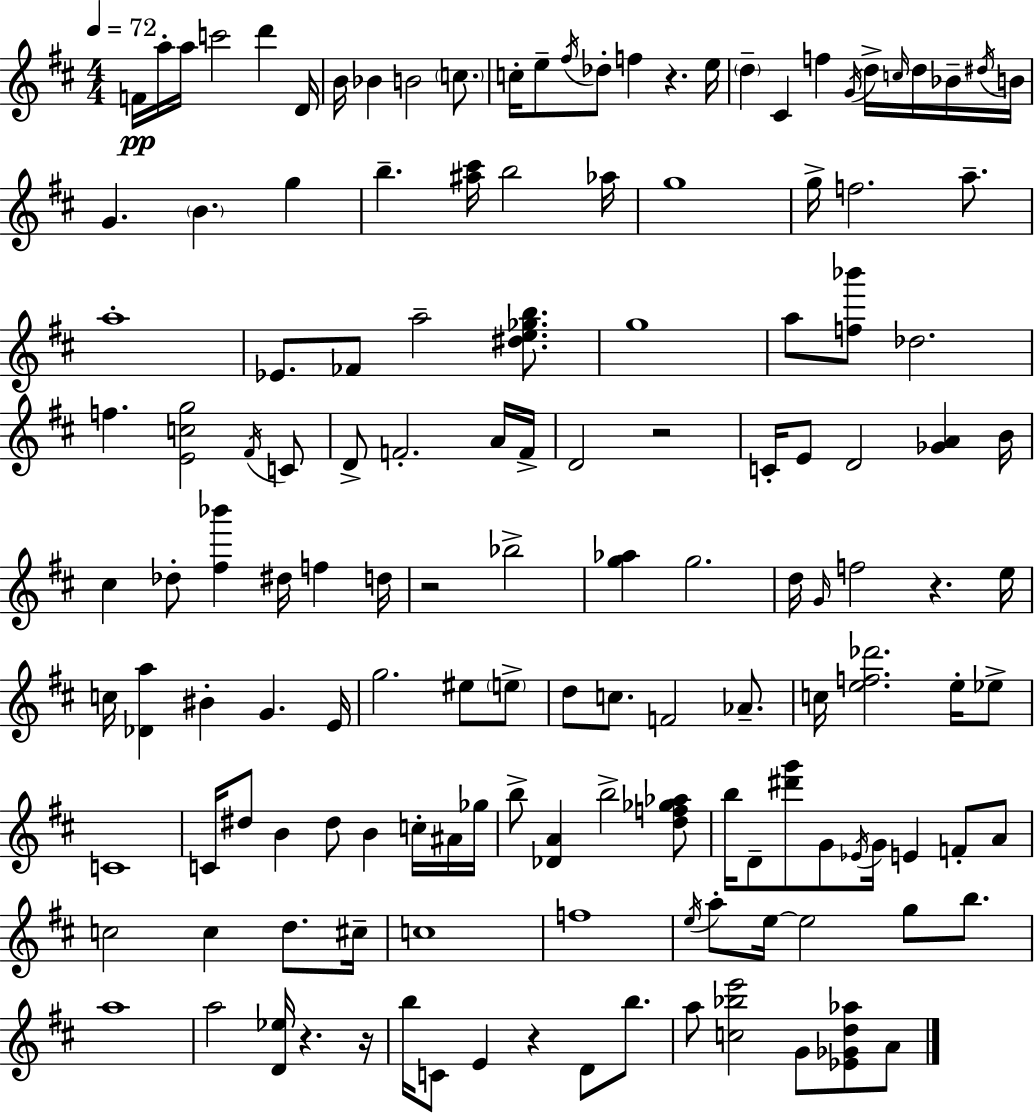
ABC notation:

X:1
T:
M:4/4
L:1/8
Q:1/4=72
K:D
!pp!=F/2 .a/2 a/2 =c'4 d'2 D/2 | B/2 _B2 =B4 =c3/2 | .=c/2 !tenuto!e {/f/2} ._d =f2 z3 e/2 | !tenuto!d2 C2 =f2 {/G/2} !accent!d/2 {=c/2} d/2 !tenuto!_B/2 {/^d/2} =B/2 |
G3 B3 g2 | !tenuto!b3 [^ac']/2 b4 _a/2 | g8 | !accent!g/2 =f6 !tenuto!a3/2 |
.a8 | _E3/2 _F !tenuto!a4 [^d=e_gb]3/2 | g8 | a [=f_b'] _d6 |
=f3 [E=cg]4 {/^F/2} =C | !accent!D .=F6 A/2 !accent!=F/2 | D4 z4 | .=C/2 E D4 [_GA]2 B/2 |
c2 ._d [f_b']2 ^d/2 =f2 =d/2 | z4 !accent!_b4 | [g_a]2 g6 | d/2 {G/2} =f4 z3 e/2 |
=c/2 [_Da]2 .^B2 G3 E/2 | g6 ^e !accent!=e | d =c3/2 =F4 !tenuto!_A3/2 | =c/2 [e=f_d']6 .e/2 !accent!_e |
=C8 | =C/2 ^d B2 ^d B2 .=c/2 ^A/2 _g/2 | !accent!b [_DA]2 !accent!b4 [=d=f_g_a] | b/2 !tenuto!D [^d'g'] G {/_E/2} G/2 =E2 .=F A |
=c4 =c2 d3/2 !tenuto!^c/2 | =c8 | =f8 | {/e/2} .a e/2- e4 g b3/2 |
a8 | a4 [D_e]/2 z3 z/2 | b/2 =C E2 z2 D b3/2 | a [=c_be']4 G [_E_Gd_a] =A |]